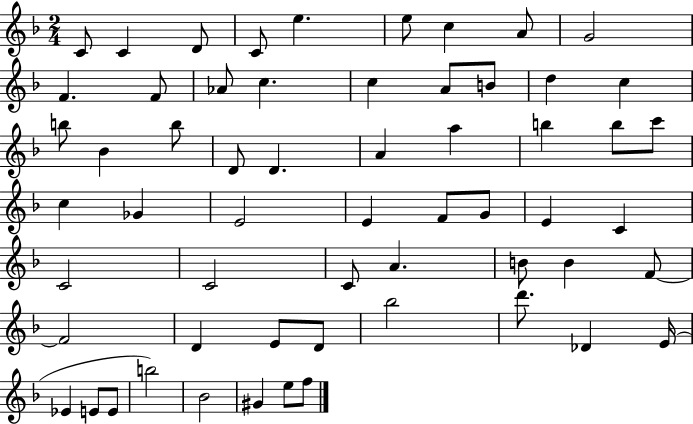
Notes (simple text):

C4/e C4/q D4/e C4/e E5/q. E5/e C5/q A4/e G4/h F4/q. F4/e Ab4/e C5/q. C5/q A4/e B4/e D5/q C5/q B5/e Bb4/q B5/e D4/e D4/q. A4/q A5/q B5/q B5/e C6/e C5/q Gb4/q E4/h E4/q F4/e G4/e E4/q C4/q C4/h C4/h C4/e A4/q. B4/e B4/q F4/e F4/h D4/q E4/e D4/e Bb5/h D6/e. Db4/q E4/s Eb4/q E4/e E4/e B5/h Bb4/h G#4/q E5/e F5/e